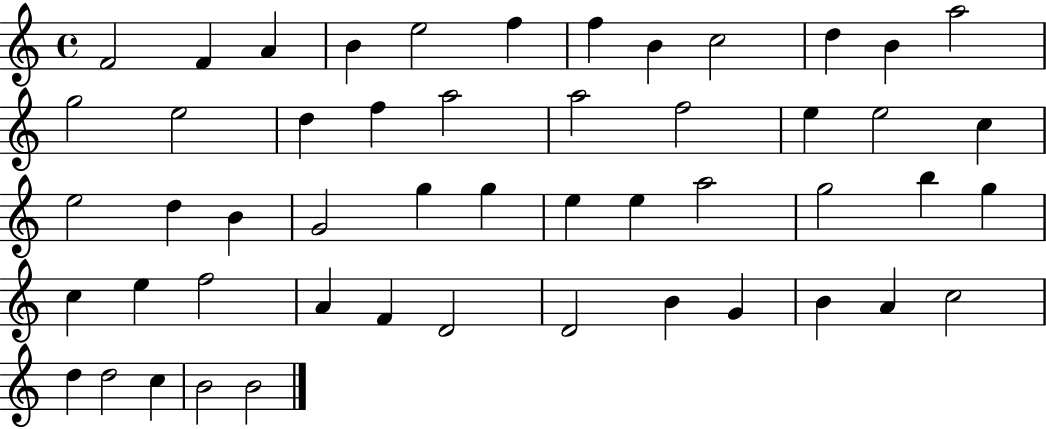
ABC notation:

X:1
T:
M:C
L:1/8
K:C
F4 F2 A2 | B2 e4 f2 | f2 B2 c4 | d2 B2 a4 |
g4 e4 | d2 f2 a4 | a4 f4 | e2 e4 c2 |
e4 d2 B2 | G4 g2 g2 | e2 e2 a4 | g4 b2 g2 |
c2 e2 f4 | A2 F2 D4 | D4 B2 G2 | B2 A2 c4 |
d2 d4 c2 | B4 B4 |]